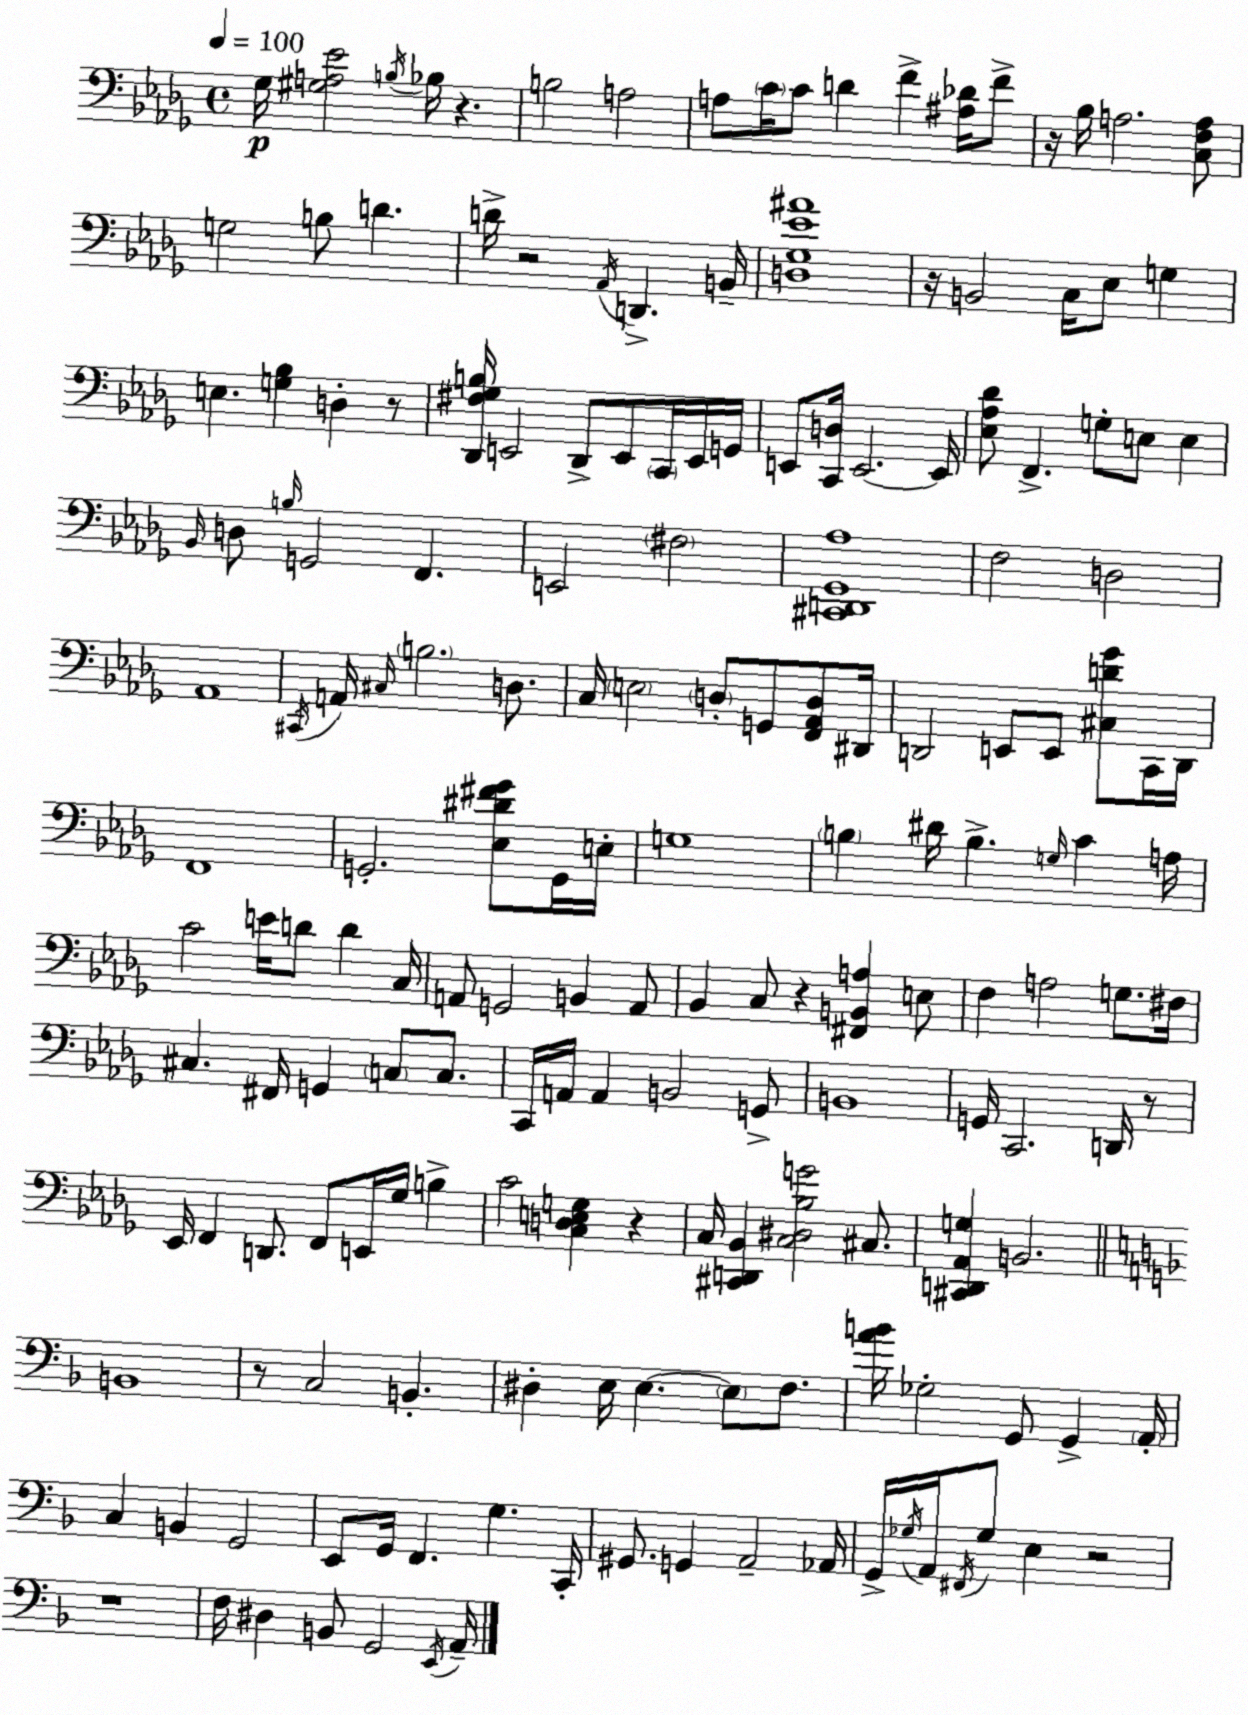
X:1
T:
M:C
L:1/8
Q:1/4=100
K:Bbm clef=bass
!p!G,/2 [^G,=A,E]4 {/=B,/2} _B,/2 z3 | =B,4 =A,4 | =A, C/2 C =D2 !accent!F2 [^A,_D]/2 !accent!F | z/2 B,/2 =A,6 [C,F,=A,] |
=G,4 =B, =D3 | !accent!=D/2 z4 {/A,,/2} !accent!=D,,3 !tenuto!=B,,/2 | [=D,G,E^A]8 | z/2 =B,,4 C,/2 E, =G,2 |
=E,3 [=G,B,]2 .=D,2 z | [D,,^F,G,=B,]/2 =E,,4 !accent!D,, =E,, C,,/2 =E,,/2 =G,,/2 | =E,, [C,,=D,]/2 =E,,6- =E,,/2 | [E,A,D] !accent!F,,3 .=G, =E, =E,2 |
{B,,/2} =D, {=B,/2} =G,,4 F,,3 | =E,,4 ^F,4 | [^C,,=D,,G,,A,]8 | F,4 =D,4 |
A,,8 | {/^C,,/2} =A,,/2 {^C,/2} =B,6 =D,3/2 | C,/2 =E,4 .=D, =G,, [F,,A,,=D,] ^D,,/2 | =D,,4 =E,, =E,, [^C,=DG] =C,,/2 =D,,/2 |
F,,8 | .=G,,6 [E,^D^F_G] =G,,/2 .=E,/2 | =G,8 | =B,2 ^D/2 !accent!=B,3 {=G,/2} C2 =A,/2 |
C4 =E/2 =D =D2 C,/2 | =A,, =G,,4 =B,,2 =A,, | B,,2 C, z2 [^F,,=B,,=A,]2 =E, | F,2 =A,4 =G,3/2 ^F,/2 |
^C,3 ^F,,/2 =G,,2 =C, =C,3/2 | C,,/2 =A,,/2 =A,,2 =B,,4 !accent!=G,, | =B,,8 | =G,,/2 C,,6 =D,,/2 z |
E,,/2 F,,2 =D,,3/2 F,, =E,,/2 G,/2 !accent!=B,2 | C4 [C,=D,=E,=G,]2 z2 | C,/2 [^C,,=D,,B,,]2 [=C,^D,B,=G]4 ^C,3/2 | [^C,,=D,,A,,=G,]2 =B,,6 ||
K:F clef=bass
=B,,8 | z C,4 .=B,,3 | .^D,2 E,/2 E,3- E, F,3/2 | [A=B]/2 ._G,4 =G,, !accent!=G,,2 .A,,/2 |
C,2 =B,,2 G,,4 | E,, G,,/2 F,,3 G,3 .C,,/2 | ^G,,3/2 =G,,2 !tenuto!A,,4 _A,,/2 | !accent!G,,/2 {/_G,/2} A,,/2 {/^F,,/2} _G, E,2 z4 |
z8 | F,/2 ^D,2 =B,, G,,4 {/E,,/2} !tenuto!A,,/2 |]